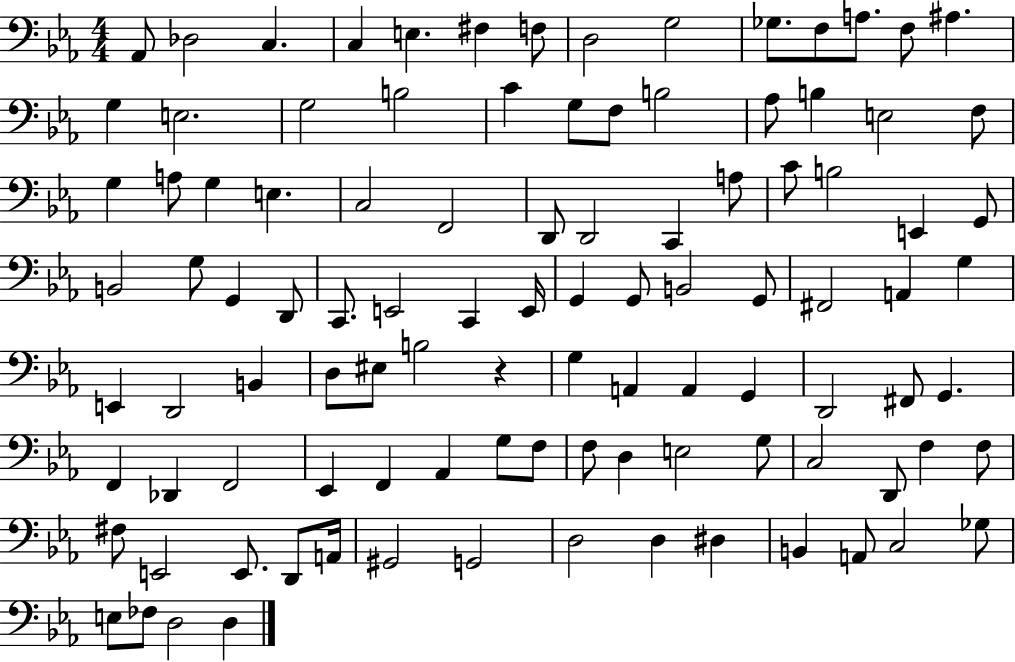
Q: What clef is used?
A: bass